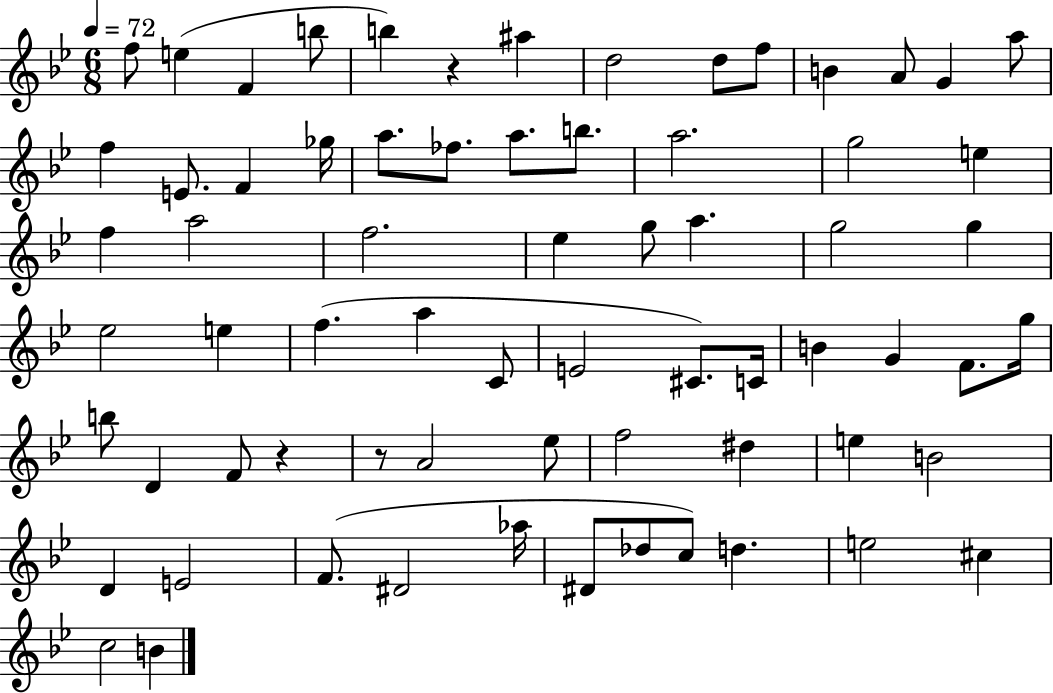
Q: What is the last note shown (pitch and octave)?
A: B4